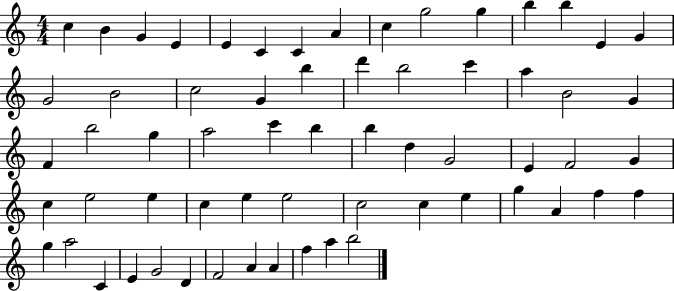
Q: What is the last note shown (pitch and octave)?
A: B5